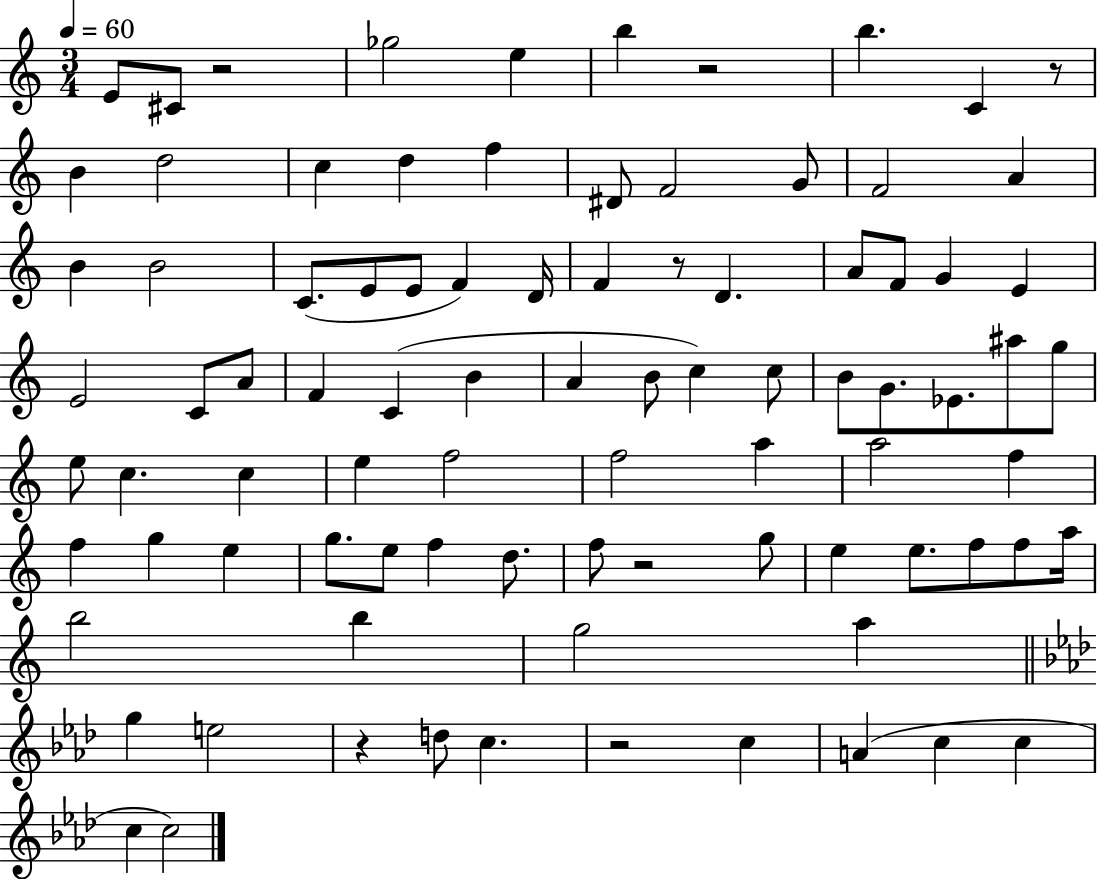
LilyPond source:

{
  \clef treble
  \numericTimeSignature
  \time 3/4
  \key c \major
  \tempo 4 = 60
  e'8 cis'8 r2 | ges''2 e''4 | b''4 r2 | b''4. c'4 r8 | \break b'4 d''2 | c''4 d''4 f''4 | dis'8 f'2 g'8 | f'2 a'4 | \break b'4 b'2 | c'8.( e'8 e'8 f'4) d'16 | f'4 r8 d'4. | a'8 f'8 g'4 e'4 | \break e'2 c'8 a'8 | f'4 c'4( b'4 | a'4 b'8 c''4) c''8 | b'8 g'8. ees'8. ais''8 g''8 | \break e''8 c''4. c''4 | e''4 f''2 | f''2 a''4 | a''2 f''4 | \break f''4 g''4 e''4 | g''8. e''8 f''4 d''8. | f''8 r2 g''8 | e''4 e''8. f''8 f''8 a''16 | \break b''2 b''4 | g''2 a''4 | \bar "||" \break \key aes \major g''4 e''2 | r4 d''8 c''4. | r2 c''4 | a'4( c''4 c''4 | \break c''4 c''2) | \bar "|."
}